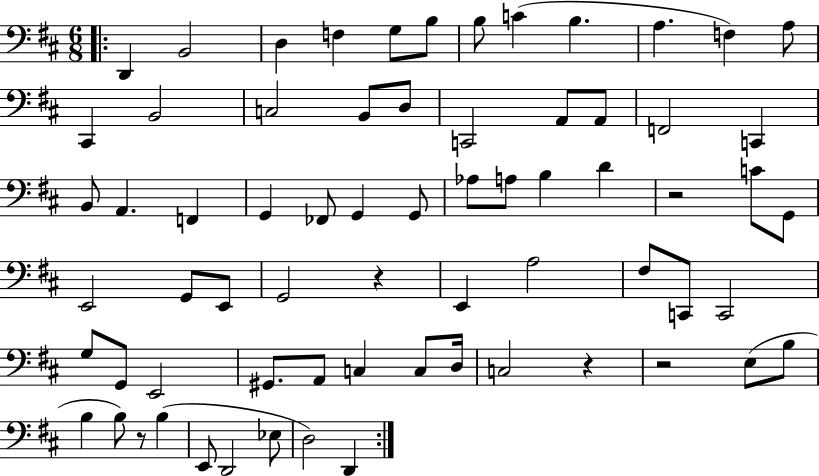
D2/q B2/h D3/q F3/q G3/e B3/e B3/e C4/q B3/q. A3/q. F3/q A3/e C#2/q B2/h C3/h B2/e D3/e C2/h A2/e A2/e F2/h C2/q B2/e A2/q. F2/q G2/q Fb2/e G2/q G2/e Ab3/e A3/e B3/q D4/q R/h C4/e G2/e E2/h G2/e E2/e G2/h R/q E2/q A3/h F#3/e C2/e C2/h G3/e G2/e E2/h G#2/e. A2/e C3/q C3/e D3/s C3/h R/q R/h E3/e B3/e B3/q B3/e R/e B3/q E2/e D2/h Eb3/e D3/h D2/q